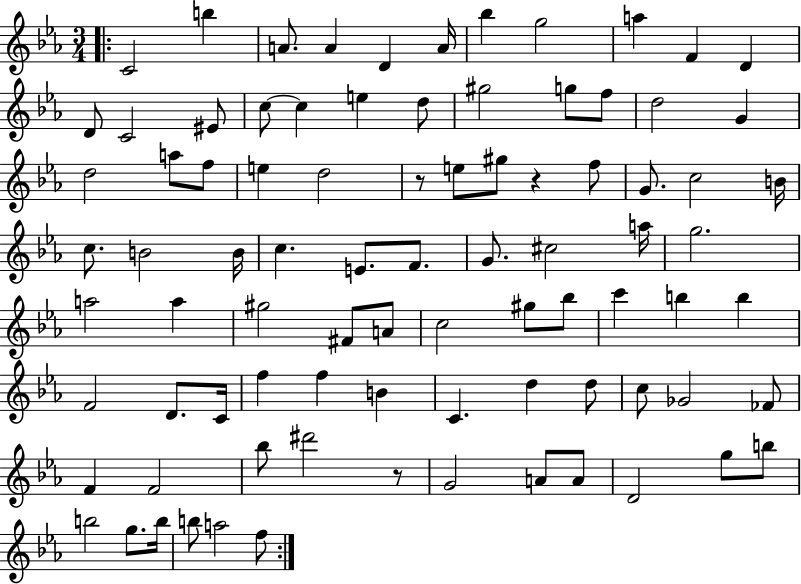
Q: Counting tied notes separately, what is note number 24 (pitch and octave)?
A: D5